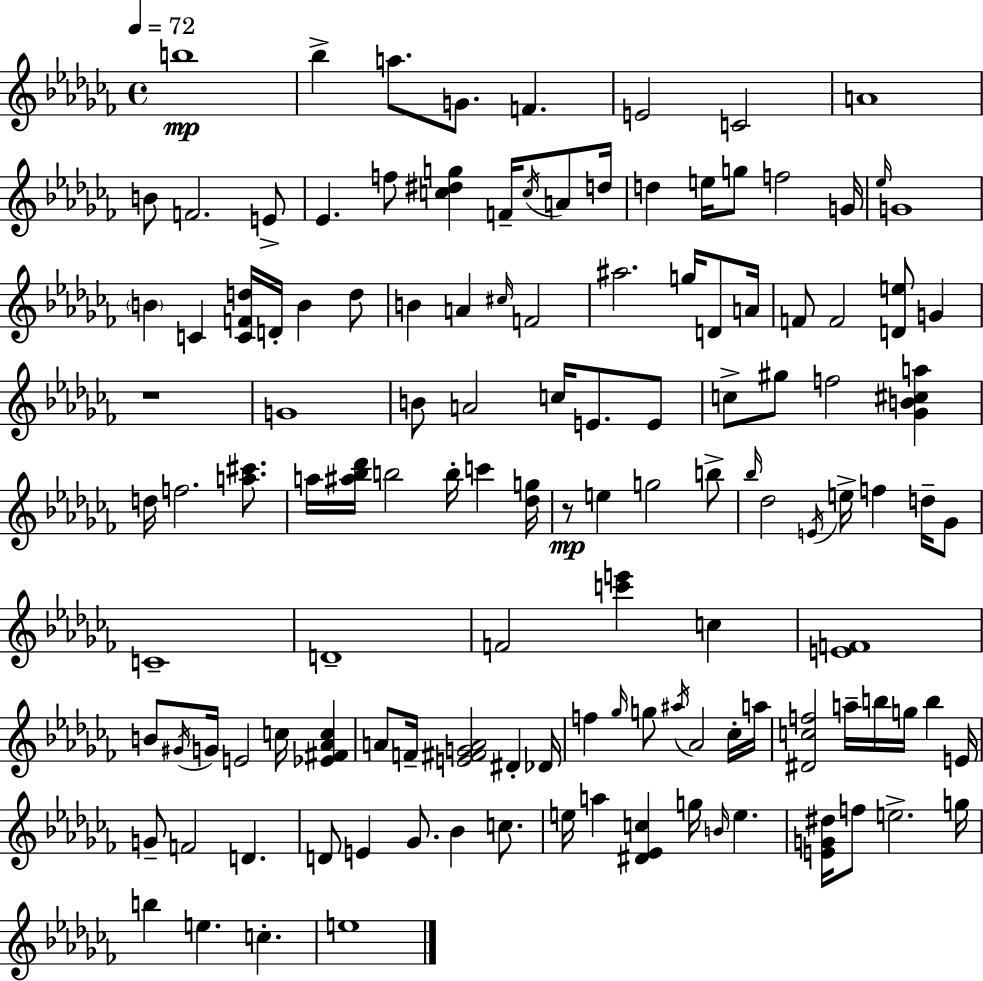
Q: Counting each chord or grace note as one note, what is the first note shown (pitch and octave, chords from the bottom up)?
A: B5